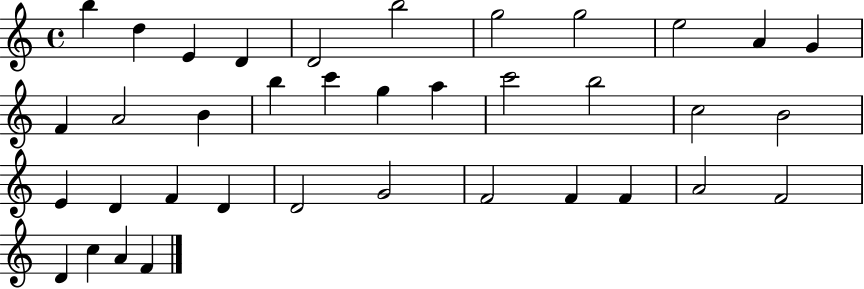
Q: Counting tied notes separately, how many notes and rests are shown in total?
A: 37